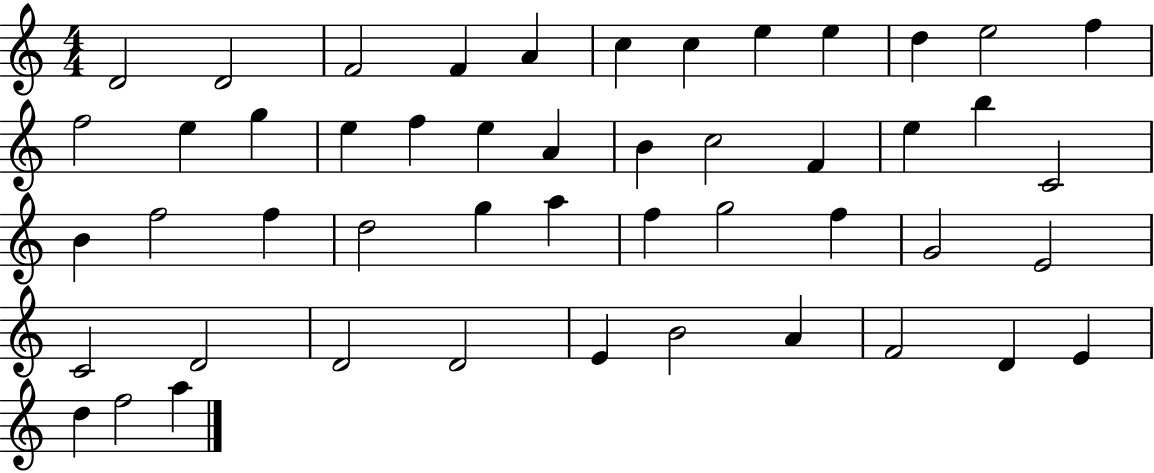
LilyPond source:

{
  \clef treble
  \numericTimeSignature
  \time 4/4
  \key c \major
  d'2 d'2 | f'2 f'4 a'4 | c''4 c''4 e''4 e''4 | d''4 e''2 f''4 | \break f''2 e''4 g''4 | e''4 f''4 e''4 a'4 | b'4 c''2 f'4 | e''4 b''4 c'2 | \break b'4 f''2 f''4 | d''2 g''4 a''4 | f''4 g''2 f''4 | g'2 e'2 | \break c'2 d'2 | d'2 d'2 | e'4 b'2 a'4 | f'2 d'4 e'4 | \break d''4 f''2 a''4 | \bar "|."
}